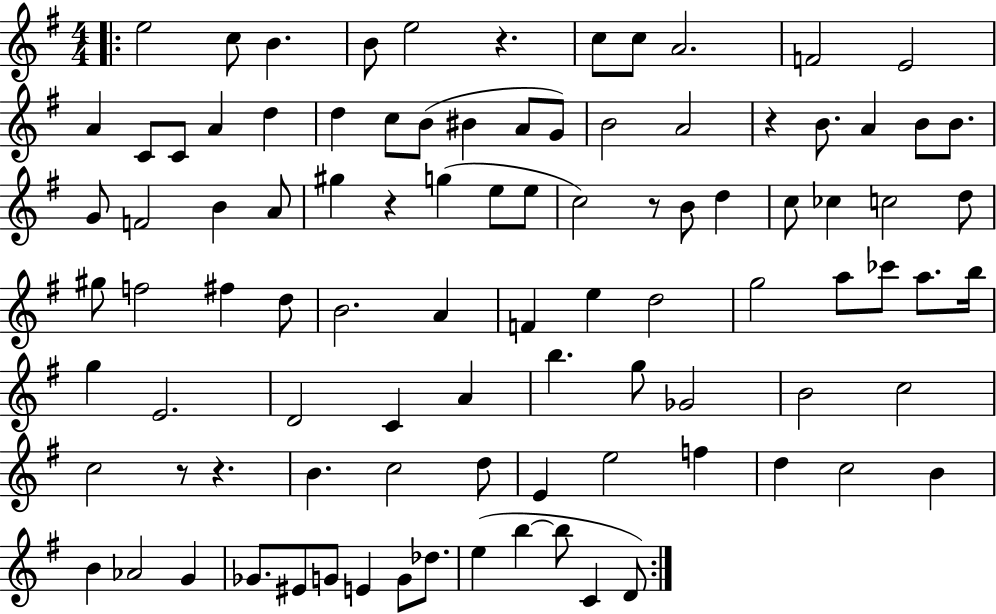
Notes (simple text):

E5/h C5/e B4/q. B4/e E5/h R/q. C5/e C5/e A4/h. F4/h E4/h A4/q C4/e C4/e A4/q D5/q D5/q C5/e B4/e B#4/q A4/e G4/e B4/h A4/h R/q B4/e. A4/q B4/e B4/e. G4/e F4/h B4/q A4/e G#5/q R/q G5/q E5/e E5/e C5/h R/e B4/e D5/q C5/e Cb5/q C5/h D5/e G#5/e F5/h F#5/q D5/e B4/h. A4/q F4/q E5/q D5/h G5/h A5/e Cb6/e A5/e. B5/s G5/q E4/h. D4/h C4/q A4/q B5/q. G5/e Gb4/h B4/h C5/h C5/h R/e R/q. B4/q. C5/h D5/e E4/q E5/h F5/q D5/q C5/h B4/q B4/q Ab4/h G4/q Gb4/e. E#4/e G4/e E4/q G4/e Db5/e. E5/q B5/q B5/e C4/q D4/e